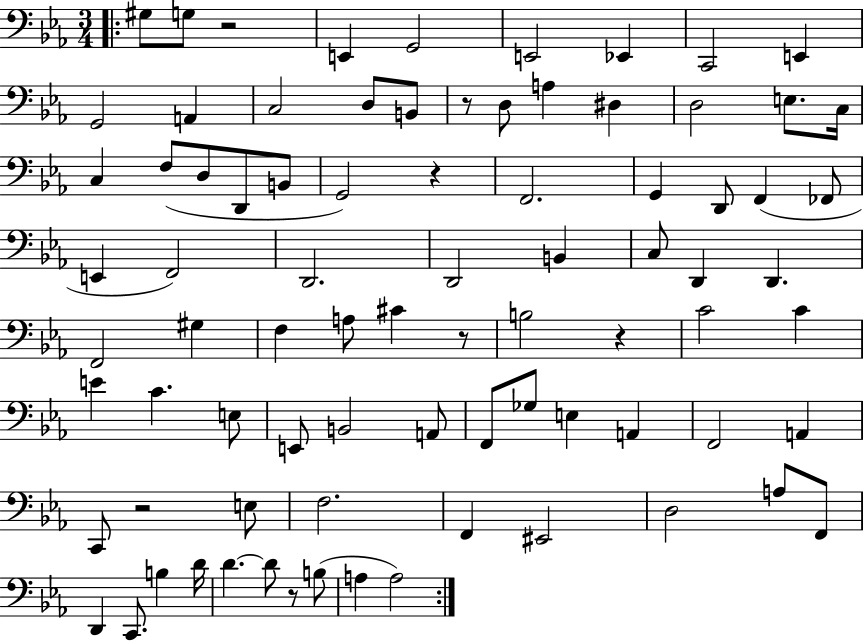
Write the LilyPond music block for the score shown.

{
  \clef bass
  \numericTimeSignature
  \time 3/4
  \key ees \major
  \repeat volta 2 { \bar ".|:" gis8 g8 r2 | e,4 g,2 | e,2 ees,4 | c,2 e,4 | \break g,2 a,4 | c2 d8 b,8 | r8 d8 a4 dis4 | d2 e8. c16 | \break c4 f8( d8 d,8 b,8 | g,2) r4 | f,2. | g,4 d,8 f,4( fes,8 | \break e,4 f,2) | d,2. | d,2 b,4 | c8 d,4 d,4. | \break f,2 gis4 | f4 a8 cis'4 r8 | b2 r4 | c'2 c'4 | \break e'4 c'4. e8 | e,8 b,2 a,8 | f,8 ges8 e4 a,4 | f,2 a,4 | \break c,8 r2 e8 | f2. | f,4 eis,2 | d2 a8 f,8 | \break d,4 c,8. b4 d'16 | d'4.~ d'8 r8 b8( | a4 a2) | }
}